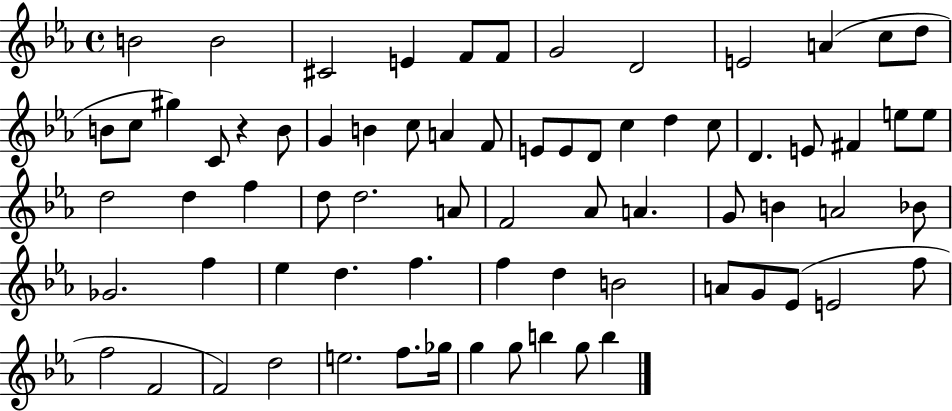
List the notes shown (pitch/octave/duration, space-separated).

B4/h B4/h C#4/h E4/q F4/e F4/e G4/h D4/h E4/h A4/q C5/e D5/e B4/e C5/e G#5/q C4/e R/q B4/e G4/q B4/q C5/e A4/q F4/e E4/e E4/e D4/e C5/q D5/q C5/e D4/q. E4/e F#4/q E5/e E5/e D5/h D5/q F5/q D5/e D5/h. A4/e F4/h Ab4/e A4/q. G4/e B4/q A4/h Bb4/e Gb4/h. F5/q Eb5/q D5/q. F5/q. F5/q D5/q B4/h A4/e G4/e Eb4/e E4/h F5/e F5/h F4/h F4/h D5/h E5/h. F5/e. Gb5/s G5/q G5/e B5/q G5/e B5/q